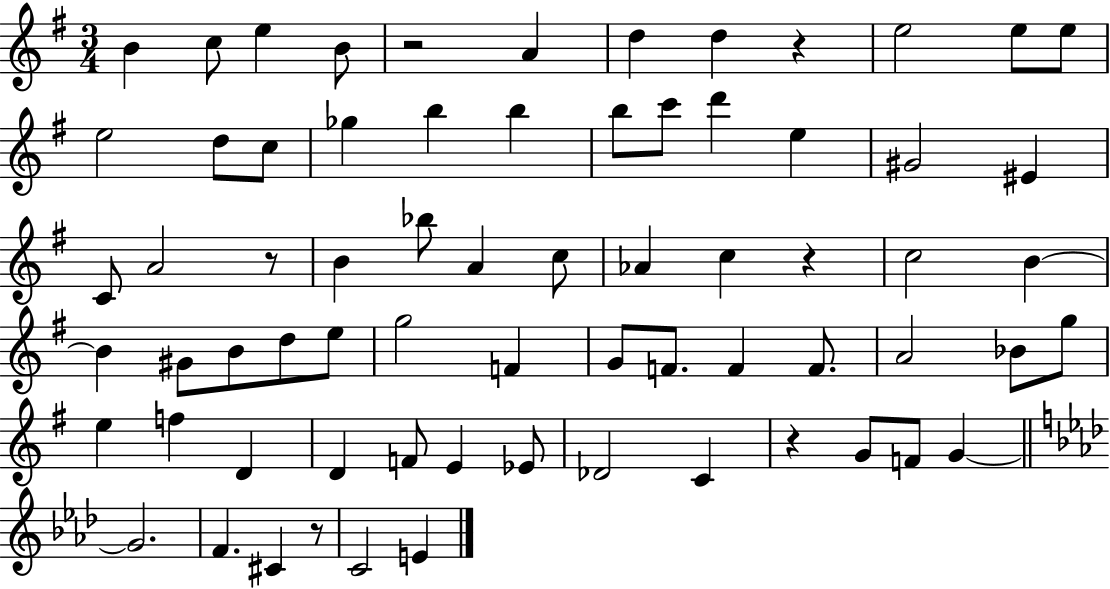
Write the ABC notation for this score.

X:1
T:
M:3/4
L:1/8
K:G
B2 c e2 B | z4 A2 | d2 d2 z2 | e4 e e |
e4 d c | _g2 b2 b2 | b c' d'2 e2 | ^G4 ^E2 |
C A4 z | B2 _b A2 c | _A2 c2 z2 | c4 B2- |
B2 ^G B d e | g4 =F2 | G =F3/2 =F2 =F3/2 | A4 _B g |
e2 =f2 D2 | D2 =F E2 _E | _D4 C2 | z2 G =F G2- ||
K:Fm
G6 | F3 ^C2 z | C4 =E2 |]